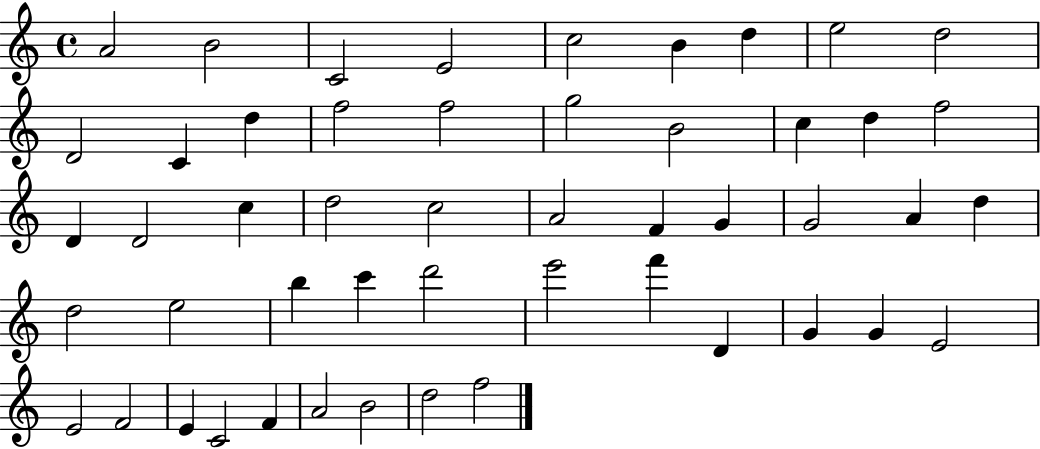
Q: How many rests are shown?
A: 0